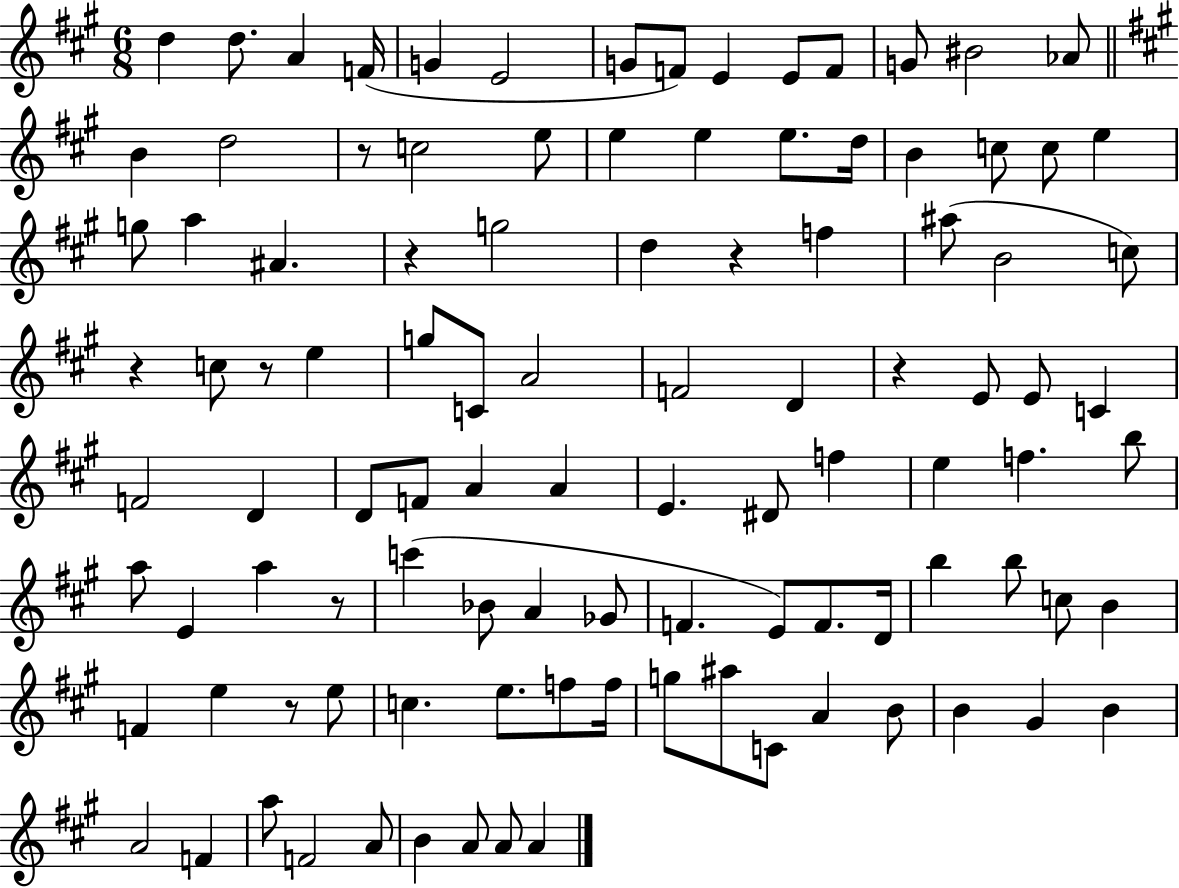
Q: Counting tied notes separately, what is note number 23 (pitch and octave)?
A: B4